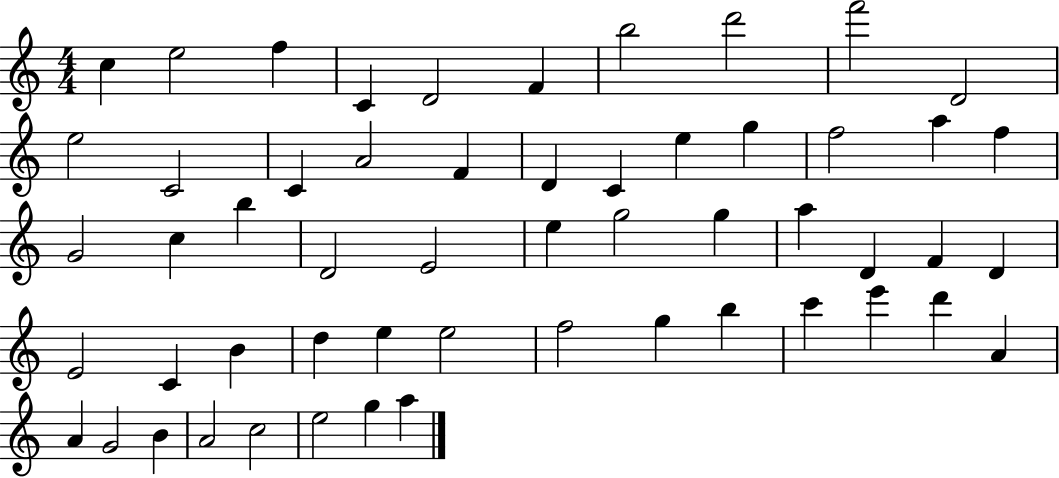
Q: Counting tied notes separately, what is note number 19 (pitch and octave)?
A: G5